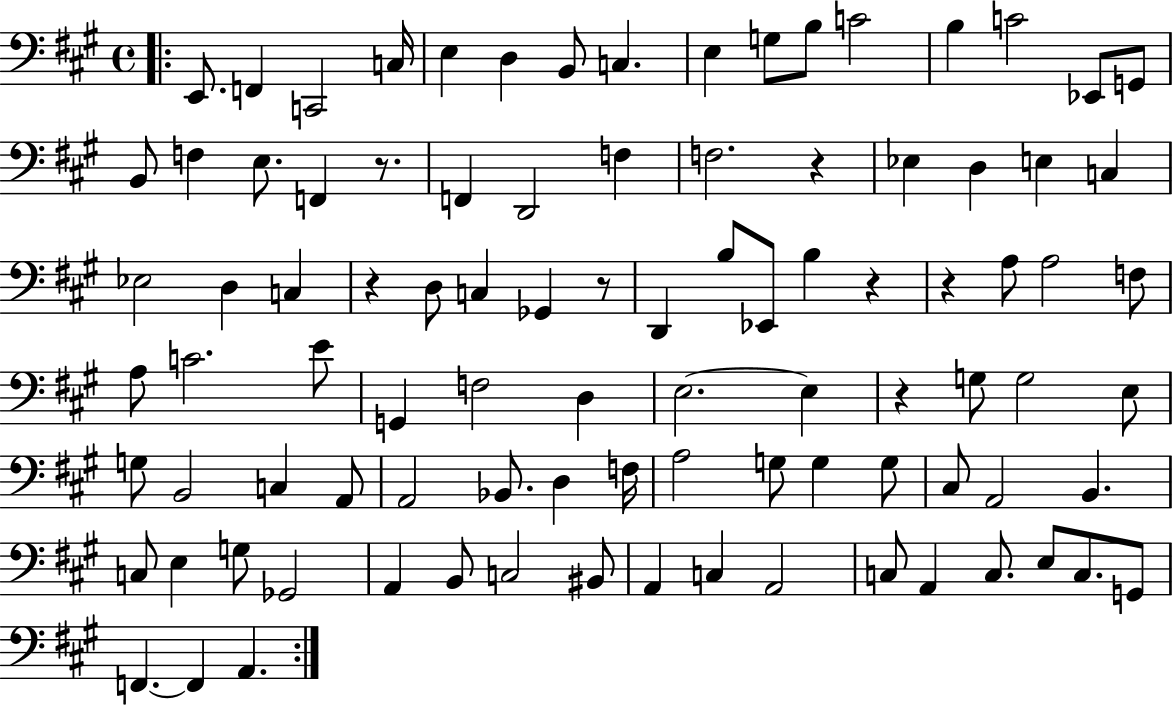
X:1
T:
M:C
L:1/8
K:A clef=bass
|: E,,3/2 =F,,2 =C,,4 =C,/2 | E,2 D,2 B,, =C,3 | E,2 =G, B, =C4 | B,2 =C4 _E,, =G,, |
B,, =F,2 E,3/2 =F,,2 z3/2 | =F,,2 D,,4 =F,2 | =F,6 z2 | _E,2 D,2 =E,2 =C,2 |
_E,4 D,2 =C,2 | z2 D, =C,2 _G,,2 z | D,,2 B, _E,, B,2 z2 | z2 A, A,4 =F, |
A, =C6 E | =G,,2 =F,4 D,2 | E,6- E,2 | z2 =G, =G,4 E, |
=G, B,,4 =C,2 A,, | A,,4 _B,,3/2 D,2 =F,/2 | A,4 =G, =G,2 =G, | C, A,,4 B,,3 |
=C, E,2 =G, _G,,4 | A,,2 B,, =C,4 ^B,, | A,,2 =C,2 A,,4 | =C, A,,2 =C,3/2 E, =C,3/2 =G,, |
=F,,3- =F,,2 A,,3 :|